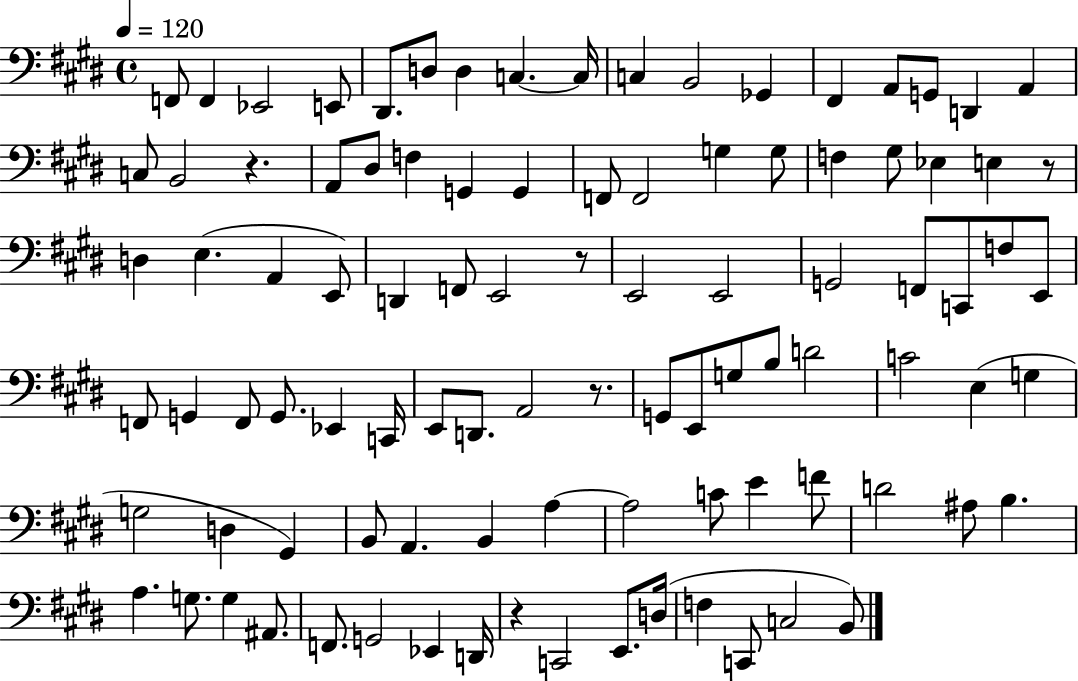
{
  \clef bass
  \time 4/4
  \defaultTimeSignature
  \key e \major
  \tempo 4 = 120
  f,8 f,4 ees,2 e,8 | dis,8. d8 d4 c4.~ c16 | c4 b,2 ges,4 | fis,4 a,8 g,8 d,4 a,4 | \break c8 b,2 r4. | a,8 dis8 f4 g,4 g,4 | f,8 f,2 g4 g8 | f4 gis8 ees4 e4 r8 | \break d4 e4.( a,4 e,8) | d,4 f,8 e,2 r8 | e,2 e,2 | g,2 f,8 c,8 f8 e,8 | \break f,8 g,4 f,8 g,8. ees,4 c,16 | e,8 d,8. a,2 r8. | g,8 e,8 g8 b8 d'2 | c'2 e4( g4 | \break g2 d4 gis,4) | b,8 a,4. b,4 a4~ | a2 c'8 e'4 f'8 | d'2 ais8 b4. | \break a4. g8. g4 ais,8. | f,8. g,2 ees,4 d,16 | r4 c,2 e,8. d16( | f4 c,8 c2 b,8) | \break \bar "|."
}